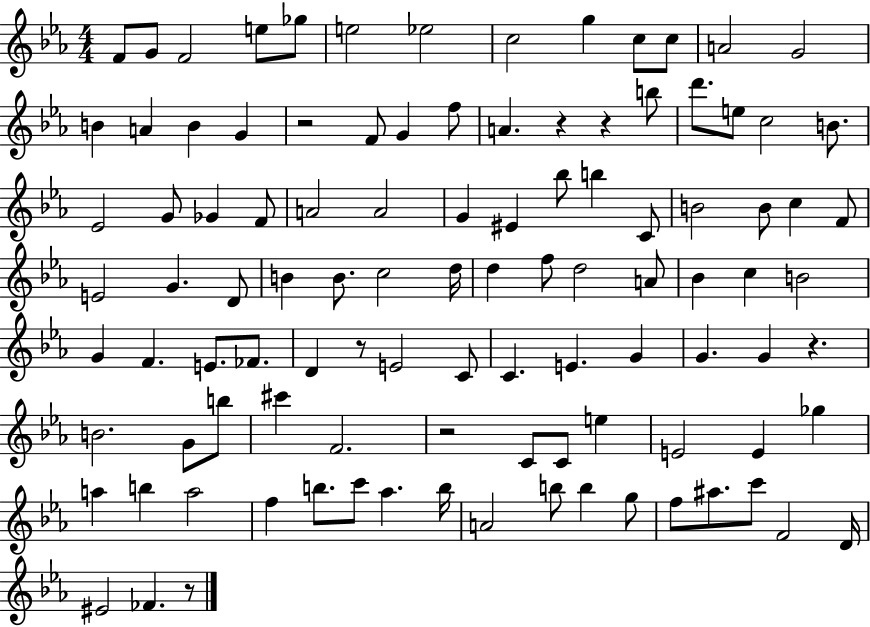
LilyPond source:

{
  \clef treble
  \numericTimeSignature
  \time 4/4
  \key ees \major
  f'8 g'8 f'2 e''8 ges''8 | e''2 ees''2 | c''2 g''4 c''8 c''8 | a'2 g'2 | \break b'4 a'4 b'4 g'4 | r2 f'8 g'4 f''8 | a'4. r4 r4 b''8 | d'''8. e''8 c''2 b'8. | \break ees'2 g'8 ges'4 f'8 | a'2 a'2 | g'4 eis'4 bes''8 b''4 c'8 | b'2 b'8 c''4 f'8 | \break e'2 g'4. d'8 | b'4 b'8. c''2 d''16 | d''4 f''8 d''2 a'8 | bes'4 c''4 b'2 | \break g'4 f'4. e'8. fes'8. | d'4 r8 e'2 c'8 | c'4. e'4. g'4 | g'4. g'4 r4. | \break b'2. g'8 b''8 | cis'''4 f'2. | r2 c'8 c'8 e''4 | e'2 e'4 ges''4 | \break a''4 b''4 a''2 | f''4 b''8. c'''8 aes''4. b''16 | a'2 b''8 b''4 g''8 | f''8 ais''8. c'''8 f'2 d'16 | \break eis'2 fes'4. r8 | \bar "|."
}